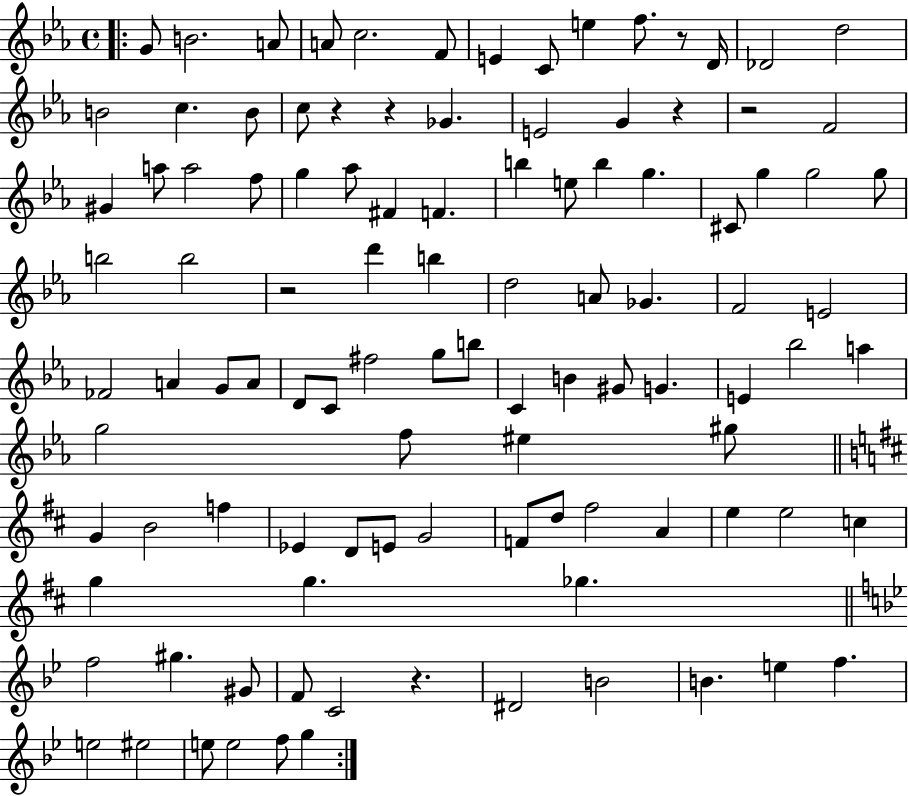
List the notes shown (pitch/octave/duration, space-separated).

G4/e B4/h. A4/e A4/e C5/h. F4/e E4/q C4/e E5/q F5/e. R/e D4/s Db4/h D5/h B4/h C5/q. B4/e C5/e R/q R/q Gb4/q. E4/h G4/q R/q R/h F4/h G#4/q A5/e A5/h F5/e G5/q Ab5/e F#4/q F4/q. B5/q E5/e B5/q G5/q. C#4/e G5/q G5/h G5/e B5/h B5/h R/h D6/q B5/q D5/h A4/e Gb4/q. F4/h E4/h Fb4/h A4/q G4/e A4/e D4/e C4/e F#5/h G5/e B5/e C4/q B4/q G#4/e G4/q. E4/q Bb5/h A5/q G5/h F5/e E#5/q G#5/e G4/q B4/h F5/q Eb4/q D4/e E4/e G4/h F4/e D5/e F#5/h A4/q E5/q E5/h C5/q G5/q G5/q. Gb5/q. F5/h G#5/q. G#4/e F4/e C4/h R/q. D#4/h B4/h B4/q. E5/q F5/q. E5/h E#5/h E5/e E5/h F5/e G5/q